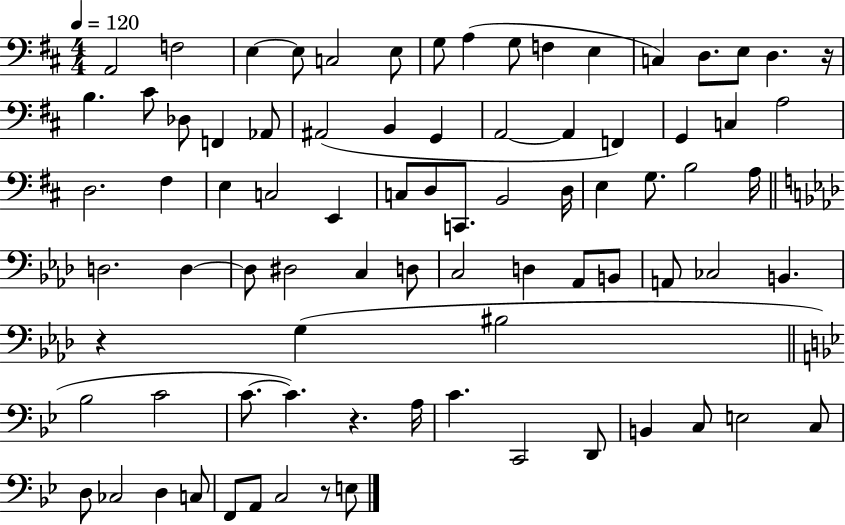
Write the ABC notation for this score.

X:1
T:
M:4/4
L:1/8
Q:1/4=120
K:D clef=bass
A,,4 =F,4 | E,2- E, =C,4 E, | G, (A,2 G, =F,2 E,2 | =C,2) D,3/2 E, D,3 z/2 |
B,3 C _D, =F,,2 _A,, | (^A,,4 B,,2 G,,2 | A,,4- A,,2 =F,,2) | G,,2 =C,2 A,4 |
D,6 F,2 | E,2 =C,4 E,,2 | =C, D, =C,,3/2 B,,4 D,/2 | E,2 G,3/2 B,4 A,/2 ||
K:Ab clef=bass
=D,6 =D,2- | =D, ^D,4 C,2 =D, | C,4 =D,2 A,, =B,, | =A,, _C,4 =B,,3 |
z2 (G,2 ^B,4 ||
K:Bb clef=bass
B,4 C4 | C3/2- C3) z3 A,/2 | C3 C,,4 D,, | =B,,2 C, =E,4 C, |
D, _C,4 D,2 =C, | F,, A,, C,4 z =E, |]